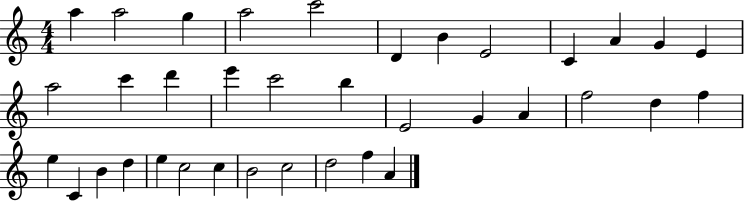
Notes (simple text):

A5/q A5/h G5/q A5/h C6/h D4/q B4/q E4/h C4/q A4/q G4/q E4/q A5/h C6/q D6/q E6/q C6/h B5/q E4/h G4/q A4/q F5/h D5/q F5/q E5/q C4/q B4/q D5/q E5/q C5/h C5/q B4/h C5/h D5/h F5/q A4/q